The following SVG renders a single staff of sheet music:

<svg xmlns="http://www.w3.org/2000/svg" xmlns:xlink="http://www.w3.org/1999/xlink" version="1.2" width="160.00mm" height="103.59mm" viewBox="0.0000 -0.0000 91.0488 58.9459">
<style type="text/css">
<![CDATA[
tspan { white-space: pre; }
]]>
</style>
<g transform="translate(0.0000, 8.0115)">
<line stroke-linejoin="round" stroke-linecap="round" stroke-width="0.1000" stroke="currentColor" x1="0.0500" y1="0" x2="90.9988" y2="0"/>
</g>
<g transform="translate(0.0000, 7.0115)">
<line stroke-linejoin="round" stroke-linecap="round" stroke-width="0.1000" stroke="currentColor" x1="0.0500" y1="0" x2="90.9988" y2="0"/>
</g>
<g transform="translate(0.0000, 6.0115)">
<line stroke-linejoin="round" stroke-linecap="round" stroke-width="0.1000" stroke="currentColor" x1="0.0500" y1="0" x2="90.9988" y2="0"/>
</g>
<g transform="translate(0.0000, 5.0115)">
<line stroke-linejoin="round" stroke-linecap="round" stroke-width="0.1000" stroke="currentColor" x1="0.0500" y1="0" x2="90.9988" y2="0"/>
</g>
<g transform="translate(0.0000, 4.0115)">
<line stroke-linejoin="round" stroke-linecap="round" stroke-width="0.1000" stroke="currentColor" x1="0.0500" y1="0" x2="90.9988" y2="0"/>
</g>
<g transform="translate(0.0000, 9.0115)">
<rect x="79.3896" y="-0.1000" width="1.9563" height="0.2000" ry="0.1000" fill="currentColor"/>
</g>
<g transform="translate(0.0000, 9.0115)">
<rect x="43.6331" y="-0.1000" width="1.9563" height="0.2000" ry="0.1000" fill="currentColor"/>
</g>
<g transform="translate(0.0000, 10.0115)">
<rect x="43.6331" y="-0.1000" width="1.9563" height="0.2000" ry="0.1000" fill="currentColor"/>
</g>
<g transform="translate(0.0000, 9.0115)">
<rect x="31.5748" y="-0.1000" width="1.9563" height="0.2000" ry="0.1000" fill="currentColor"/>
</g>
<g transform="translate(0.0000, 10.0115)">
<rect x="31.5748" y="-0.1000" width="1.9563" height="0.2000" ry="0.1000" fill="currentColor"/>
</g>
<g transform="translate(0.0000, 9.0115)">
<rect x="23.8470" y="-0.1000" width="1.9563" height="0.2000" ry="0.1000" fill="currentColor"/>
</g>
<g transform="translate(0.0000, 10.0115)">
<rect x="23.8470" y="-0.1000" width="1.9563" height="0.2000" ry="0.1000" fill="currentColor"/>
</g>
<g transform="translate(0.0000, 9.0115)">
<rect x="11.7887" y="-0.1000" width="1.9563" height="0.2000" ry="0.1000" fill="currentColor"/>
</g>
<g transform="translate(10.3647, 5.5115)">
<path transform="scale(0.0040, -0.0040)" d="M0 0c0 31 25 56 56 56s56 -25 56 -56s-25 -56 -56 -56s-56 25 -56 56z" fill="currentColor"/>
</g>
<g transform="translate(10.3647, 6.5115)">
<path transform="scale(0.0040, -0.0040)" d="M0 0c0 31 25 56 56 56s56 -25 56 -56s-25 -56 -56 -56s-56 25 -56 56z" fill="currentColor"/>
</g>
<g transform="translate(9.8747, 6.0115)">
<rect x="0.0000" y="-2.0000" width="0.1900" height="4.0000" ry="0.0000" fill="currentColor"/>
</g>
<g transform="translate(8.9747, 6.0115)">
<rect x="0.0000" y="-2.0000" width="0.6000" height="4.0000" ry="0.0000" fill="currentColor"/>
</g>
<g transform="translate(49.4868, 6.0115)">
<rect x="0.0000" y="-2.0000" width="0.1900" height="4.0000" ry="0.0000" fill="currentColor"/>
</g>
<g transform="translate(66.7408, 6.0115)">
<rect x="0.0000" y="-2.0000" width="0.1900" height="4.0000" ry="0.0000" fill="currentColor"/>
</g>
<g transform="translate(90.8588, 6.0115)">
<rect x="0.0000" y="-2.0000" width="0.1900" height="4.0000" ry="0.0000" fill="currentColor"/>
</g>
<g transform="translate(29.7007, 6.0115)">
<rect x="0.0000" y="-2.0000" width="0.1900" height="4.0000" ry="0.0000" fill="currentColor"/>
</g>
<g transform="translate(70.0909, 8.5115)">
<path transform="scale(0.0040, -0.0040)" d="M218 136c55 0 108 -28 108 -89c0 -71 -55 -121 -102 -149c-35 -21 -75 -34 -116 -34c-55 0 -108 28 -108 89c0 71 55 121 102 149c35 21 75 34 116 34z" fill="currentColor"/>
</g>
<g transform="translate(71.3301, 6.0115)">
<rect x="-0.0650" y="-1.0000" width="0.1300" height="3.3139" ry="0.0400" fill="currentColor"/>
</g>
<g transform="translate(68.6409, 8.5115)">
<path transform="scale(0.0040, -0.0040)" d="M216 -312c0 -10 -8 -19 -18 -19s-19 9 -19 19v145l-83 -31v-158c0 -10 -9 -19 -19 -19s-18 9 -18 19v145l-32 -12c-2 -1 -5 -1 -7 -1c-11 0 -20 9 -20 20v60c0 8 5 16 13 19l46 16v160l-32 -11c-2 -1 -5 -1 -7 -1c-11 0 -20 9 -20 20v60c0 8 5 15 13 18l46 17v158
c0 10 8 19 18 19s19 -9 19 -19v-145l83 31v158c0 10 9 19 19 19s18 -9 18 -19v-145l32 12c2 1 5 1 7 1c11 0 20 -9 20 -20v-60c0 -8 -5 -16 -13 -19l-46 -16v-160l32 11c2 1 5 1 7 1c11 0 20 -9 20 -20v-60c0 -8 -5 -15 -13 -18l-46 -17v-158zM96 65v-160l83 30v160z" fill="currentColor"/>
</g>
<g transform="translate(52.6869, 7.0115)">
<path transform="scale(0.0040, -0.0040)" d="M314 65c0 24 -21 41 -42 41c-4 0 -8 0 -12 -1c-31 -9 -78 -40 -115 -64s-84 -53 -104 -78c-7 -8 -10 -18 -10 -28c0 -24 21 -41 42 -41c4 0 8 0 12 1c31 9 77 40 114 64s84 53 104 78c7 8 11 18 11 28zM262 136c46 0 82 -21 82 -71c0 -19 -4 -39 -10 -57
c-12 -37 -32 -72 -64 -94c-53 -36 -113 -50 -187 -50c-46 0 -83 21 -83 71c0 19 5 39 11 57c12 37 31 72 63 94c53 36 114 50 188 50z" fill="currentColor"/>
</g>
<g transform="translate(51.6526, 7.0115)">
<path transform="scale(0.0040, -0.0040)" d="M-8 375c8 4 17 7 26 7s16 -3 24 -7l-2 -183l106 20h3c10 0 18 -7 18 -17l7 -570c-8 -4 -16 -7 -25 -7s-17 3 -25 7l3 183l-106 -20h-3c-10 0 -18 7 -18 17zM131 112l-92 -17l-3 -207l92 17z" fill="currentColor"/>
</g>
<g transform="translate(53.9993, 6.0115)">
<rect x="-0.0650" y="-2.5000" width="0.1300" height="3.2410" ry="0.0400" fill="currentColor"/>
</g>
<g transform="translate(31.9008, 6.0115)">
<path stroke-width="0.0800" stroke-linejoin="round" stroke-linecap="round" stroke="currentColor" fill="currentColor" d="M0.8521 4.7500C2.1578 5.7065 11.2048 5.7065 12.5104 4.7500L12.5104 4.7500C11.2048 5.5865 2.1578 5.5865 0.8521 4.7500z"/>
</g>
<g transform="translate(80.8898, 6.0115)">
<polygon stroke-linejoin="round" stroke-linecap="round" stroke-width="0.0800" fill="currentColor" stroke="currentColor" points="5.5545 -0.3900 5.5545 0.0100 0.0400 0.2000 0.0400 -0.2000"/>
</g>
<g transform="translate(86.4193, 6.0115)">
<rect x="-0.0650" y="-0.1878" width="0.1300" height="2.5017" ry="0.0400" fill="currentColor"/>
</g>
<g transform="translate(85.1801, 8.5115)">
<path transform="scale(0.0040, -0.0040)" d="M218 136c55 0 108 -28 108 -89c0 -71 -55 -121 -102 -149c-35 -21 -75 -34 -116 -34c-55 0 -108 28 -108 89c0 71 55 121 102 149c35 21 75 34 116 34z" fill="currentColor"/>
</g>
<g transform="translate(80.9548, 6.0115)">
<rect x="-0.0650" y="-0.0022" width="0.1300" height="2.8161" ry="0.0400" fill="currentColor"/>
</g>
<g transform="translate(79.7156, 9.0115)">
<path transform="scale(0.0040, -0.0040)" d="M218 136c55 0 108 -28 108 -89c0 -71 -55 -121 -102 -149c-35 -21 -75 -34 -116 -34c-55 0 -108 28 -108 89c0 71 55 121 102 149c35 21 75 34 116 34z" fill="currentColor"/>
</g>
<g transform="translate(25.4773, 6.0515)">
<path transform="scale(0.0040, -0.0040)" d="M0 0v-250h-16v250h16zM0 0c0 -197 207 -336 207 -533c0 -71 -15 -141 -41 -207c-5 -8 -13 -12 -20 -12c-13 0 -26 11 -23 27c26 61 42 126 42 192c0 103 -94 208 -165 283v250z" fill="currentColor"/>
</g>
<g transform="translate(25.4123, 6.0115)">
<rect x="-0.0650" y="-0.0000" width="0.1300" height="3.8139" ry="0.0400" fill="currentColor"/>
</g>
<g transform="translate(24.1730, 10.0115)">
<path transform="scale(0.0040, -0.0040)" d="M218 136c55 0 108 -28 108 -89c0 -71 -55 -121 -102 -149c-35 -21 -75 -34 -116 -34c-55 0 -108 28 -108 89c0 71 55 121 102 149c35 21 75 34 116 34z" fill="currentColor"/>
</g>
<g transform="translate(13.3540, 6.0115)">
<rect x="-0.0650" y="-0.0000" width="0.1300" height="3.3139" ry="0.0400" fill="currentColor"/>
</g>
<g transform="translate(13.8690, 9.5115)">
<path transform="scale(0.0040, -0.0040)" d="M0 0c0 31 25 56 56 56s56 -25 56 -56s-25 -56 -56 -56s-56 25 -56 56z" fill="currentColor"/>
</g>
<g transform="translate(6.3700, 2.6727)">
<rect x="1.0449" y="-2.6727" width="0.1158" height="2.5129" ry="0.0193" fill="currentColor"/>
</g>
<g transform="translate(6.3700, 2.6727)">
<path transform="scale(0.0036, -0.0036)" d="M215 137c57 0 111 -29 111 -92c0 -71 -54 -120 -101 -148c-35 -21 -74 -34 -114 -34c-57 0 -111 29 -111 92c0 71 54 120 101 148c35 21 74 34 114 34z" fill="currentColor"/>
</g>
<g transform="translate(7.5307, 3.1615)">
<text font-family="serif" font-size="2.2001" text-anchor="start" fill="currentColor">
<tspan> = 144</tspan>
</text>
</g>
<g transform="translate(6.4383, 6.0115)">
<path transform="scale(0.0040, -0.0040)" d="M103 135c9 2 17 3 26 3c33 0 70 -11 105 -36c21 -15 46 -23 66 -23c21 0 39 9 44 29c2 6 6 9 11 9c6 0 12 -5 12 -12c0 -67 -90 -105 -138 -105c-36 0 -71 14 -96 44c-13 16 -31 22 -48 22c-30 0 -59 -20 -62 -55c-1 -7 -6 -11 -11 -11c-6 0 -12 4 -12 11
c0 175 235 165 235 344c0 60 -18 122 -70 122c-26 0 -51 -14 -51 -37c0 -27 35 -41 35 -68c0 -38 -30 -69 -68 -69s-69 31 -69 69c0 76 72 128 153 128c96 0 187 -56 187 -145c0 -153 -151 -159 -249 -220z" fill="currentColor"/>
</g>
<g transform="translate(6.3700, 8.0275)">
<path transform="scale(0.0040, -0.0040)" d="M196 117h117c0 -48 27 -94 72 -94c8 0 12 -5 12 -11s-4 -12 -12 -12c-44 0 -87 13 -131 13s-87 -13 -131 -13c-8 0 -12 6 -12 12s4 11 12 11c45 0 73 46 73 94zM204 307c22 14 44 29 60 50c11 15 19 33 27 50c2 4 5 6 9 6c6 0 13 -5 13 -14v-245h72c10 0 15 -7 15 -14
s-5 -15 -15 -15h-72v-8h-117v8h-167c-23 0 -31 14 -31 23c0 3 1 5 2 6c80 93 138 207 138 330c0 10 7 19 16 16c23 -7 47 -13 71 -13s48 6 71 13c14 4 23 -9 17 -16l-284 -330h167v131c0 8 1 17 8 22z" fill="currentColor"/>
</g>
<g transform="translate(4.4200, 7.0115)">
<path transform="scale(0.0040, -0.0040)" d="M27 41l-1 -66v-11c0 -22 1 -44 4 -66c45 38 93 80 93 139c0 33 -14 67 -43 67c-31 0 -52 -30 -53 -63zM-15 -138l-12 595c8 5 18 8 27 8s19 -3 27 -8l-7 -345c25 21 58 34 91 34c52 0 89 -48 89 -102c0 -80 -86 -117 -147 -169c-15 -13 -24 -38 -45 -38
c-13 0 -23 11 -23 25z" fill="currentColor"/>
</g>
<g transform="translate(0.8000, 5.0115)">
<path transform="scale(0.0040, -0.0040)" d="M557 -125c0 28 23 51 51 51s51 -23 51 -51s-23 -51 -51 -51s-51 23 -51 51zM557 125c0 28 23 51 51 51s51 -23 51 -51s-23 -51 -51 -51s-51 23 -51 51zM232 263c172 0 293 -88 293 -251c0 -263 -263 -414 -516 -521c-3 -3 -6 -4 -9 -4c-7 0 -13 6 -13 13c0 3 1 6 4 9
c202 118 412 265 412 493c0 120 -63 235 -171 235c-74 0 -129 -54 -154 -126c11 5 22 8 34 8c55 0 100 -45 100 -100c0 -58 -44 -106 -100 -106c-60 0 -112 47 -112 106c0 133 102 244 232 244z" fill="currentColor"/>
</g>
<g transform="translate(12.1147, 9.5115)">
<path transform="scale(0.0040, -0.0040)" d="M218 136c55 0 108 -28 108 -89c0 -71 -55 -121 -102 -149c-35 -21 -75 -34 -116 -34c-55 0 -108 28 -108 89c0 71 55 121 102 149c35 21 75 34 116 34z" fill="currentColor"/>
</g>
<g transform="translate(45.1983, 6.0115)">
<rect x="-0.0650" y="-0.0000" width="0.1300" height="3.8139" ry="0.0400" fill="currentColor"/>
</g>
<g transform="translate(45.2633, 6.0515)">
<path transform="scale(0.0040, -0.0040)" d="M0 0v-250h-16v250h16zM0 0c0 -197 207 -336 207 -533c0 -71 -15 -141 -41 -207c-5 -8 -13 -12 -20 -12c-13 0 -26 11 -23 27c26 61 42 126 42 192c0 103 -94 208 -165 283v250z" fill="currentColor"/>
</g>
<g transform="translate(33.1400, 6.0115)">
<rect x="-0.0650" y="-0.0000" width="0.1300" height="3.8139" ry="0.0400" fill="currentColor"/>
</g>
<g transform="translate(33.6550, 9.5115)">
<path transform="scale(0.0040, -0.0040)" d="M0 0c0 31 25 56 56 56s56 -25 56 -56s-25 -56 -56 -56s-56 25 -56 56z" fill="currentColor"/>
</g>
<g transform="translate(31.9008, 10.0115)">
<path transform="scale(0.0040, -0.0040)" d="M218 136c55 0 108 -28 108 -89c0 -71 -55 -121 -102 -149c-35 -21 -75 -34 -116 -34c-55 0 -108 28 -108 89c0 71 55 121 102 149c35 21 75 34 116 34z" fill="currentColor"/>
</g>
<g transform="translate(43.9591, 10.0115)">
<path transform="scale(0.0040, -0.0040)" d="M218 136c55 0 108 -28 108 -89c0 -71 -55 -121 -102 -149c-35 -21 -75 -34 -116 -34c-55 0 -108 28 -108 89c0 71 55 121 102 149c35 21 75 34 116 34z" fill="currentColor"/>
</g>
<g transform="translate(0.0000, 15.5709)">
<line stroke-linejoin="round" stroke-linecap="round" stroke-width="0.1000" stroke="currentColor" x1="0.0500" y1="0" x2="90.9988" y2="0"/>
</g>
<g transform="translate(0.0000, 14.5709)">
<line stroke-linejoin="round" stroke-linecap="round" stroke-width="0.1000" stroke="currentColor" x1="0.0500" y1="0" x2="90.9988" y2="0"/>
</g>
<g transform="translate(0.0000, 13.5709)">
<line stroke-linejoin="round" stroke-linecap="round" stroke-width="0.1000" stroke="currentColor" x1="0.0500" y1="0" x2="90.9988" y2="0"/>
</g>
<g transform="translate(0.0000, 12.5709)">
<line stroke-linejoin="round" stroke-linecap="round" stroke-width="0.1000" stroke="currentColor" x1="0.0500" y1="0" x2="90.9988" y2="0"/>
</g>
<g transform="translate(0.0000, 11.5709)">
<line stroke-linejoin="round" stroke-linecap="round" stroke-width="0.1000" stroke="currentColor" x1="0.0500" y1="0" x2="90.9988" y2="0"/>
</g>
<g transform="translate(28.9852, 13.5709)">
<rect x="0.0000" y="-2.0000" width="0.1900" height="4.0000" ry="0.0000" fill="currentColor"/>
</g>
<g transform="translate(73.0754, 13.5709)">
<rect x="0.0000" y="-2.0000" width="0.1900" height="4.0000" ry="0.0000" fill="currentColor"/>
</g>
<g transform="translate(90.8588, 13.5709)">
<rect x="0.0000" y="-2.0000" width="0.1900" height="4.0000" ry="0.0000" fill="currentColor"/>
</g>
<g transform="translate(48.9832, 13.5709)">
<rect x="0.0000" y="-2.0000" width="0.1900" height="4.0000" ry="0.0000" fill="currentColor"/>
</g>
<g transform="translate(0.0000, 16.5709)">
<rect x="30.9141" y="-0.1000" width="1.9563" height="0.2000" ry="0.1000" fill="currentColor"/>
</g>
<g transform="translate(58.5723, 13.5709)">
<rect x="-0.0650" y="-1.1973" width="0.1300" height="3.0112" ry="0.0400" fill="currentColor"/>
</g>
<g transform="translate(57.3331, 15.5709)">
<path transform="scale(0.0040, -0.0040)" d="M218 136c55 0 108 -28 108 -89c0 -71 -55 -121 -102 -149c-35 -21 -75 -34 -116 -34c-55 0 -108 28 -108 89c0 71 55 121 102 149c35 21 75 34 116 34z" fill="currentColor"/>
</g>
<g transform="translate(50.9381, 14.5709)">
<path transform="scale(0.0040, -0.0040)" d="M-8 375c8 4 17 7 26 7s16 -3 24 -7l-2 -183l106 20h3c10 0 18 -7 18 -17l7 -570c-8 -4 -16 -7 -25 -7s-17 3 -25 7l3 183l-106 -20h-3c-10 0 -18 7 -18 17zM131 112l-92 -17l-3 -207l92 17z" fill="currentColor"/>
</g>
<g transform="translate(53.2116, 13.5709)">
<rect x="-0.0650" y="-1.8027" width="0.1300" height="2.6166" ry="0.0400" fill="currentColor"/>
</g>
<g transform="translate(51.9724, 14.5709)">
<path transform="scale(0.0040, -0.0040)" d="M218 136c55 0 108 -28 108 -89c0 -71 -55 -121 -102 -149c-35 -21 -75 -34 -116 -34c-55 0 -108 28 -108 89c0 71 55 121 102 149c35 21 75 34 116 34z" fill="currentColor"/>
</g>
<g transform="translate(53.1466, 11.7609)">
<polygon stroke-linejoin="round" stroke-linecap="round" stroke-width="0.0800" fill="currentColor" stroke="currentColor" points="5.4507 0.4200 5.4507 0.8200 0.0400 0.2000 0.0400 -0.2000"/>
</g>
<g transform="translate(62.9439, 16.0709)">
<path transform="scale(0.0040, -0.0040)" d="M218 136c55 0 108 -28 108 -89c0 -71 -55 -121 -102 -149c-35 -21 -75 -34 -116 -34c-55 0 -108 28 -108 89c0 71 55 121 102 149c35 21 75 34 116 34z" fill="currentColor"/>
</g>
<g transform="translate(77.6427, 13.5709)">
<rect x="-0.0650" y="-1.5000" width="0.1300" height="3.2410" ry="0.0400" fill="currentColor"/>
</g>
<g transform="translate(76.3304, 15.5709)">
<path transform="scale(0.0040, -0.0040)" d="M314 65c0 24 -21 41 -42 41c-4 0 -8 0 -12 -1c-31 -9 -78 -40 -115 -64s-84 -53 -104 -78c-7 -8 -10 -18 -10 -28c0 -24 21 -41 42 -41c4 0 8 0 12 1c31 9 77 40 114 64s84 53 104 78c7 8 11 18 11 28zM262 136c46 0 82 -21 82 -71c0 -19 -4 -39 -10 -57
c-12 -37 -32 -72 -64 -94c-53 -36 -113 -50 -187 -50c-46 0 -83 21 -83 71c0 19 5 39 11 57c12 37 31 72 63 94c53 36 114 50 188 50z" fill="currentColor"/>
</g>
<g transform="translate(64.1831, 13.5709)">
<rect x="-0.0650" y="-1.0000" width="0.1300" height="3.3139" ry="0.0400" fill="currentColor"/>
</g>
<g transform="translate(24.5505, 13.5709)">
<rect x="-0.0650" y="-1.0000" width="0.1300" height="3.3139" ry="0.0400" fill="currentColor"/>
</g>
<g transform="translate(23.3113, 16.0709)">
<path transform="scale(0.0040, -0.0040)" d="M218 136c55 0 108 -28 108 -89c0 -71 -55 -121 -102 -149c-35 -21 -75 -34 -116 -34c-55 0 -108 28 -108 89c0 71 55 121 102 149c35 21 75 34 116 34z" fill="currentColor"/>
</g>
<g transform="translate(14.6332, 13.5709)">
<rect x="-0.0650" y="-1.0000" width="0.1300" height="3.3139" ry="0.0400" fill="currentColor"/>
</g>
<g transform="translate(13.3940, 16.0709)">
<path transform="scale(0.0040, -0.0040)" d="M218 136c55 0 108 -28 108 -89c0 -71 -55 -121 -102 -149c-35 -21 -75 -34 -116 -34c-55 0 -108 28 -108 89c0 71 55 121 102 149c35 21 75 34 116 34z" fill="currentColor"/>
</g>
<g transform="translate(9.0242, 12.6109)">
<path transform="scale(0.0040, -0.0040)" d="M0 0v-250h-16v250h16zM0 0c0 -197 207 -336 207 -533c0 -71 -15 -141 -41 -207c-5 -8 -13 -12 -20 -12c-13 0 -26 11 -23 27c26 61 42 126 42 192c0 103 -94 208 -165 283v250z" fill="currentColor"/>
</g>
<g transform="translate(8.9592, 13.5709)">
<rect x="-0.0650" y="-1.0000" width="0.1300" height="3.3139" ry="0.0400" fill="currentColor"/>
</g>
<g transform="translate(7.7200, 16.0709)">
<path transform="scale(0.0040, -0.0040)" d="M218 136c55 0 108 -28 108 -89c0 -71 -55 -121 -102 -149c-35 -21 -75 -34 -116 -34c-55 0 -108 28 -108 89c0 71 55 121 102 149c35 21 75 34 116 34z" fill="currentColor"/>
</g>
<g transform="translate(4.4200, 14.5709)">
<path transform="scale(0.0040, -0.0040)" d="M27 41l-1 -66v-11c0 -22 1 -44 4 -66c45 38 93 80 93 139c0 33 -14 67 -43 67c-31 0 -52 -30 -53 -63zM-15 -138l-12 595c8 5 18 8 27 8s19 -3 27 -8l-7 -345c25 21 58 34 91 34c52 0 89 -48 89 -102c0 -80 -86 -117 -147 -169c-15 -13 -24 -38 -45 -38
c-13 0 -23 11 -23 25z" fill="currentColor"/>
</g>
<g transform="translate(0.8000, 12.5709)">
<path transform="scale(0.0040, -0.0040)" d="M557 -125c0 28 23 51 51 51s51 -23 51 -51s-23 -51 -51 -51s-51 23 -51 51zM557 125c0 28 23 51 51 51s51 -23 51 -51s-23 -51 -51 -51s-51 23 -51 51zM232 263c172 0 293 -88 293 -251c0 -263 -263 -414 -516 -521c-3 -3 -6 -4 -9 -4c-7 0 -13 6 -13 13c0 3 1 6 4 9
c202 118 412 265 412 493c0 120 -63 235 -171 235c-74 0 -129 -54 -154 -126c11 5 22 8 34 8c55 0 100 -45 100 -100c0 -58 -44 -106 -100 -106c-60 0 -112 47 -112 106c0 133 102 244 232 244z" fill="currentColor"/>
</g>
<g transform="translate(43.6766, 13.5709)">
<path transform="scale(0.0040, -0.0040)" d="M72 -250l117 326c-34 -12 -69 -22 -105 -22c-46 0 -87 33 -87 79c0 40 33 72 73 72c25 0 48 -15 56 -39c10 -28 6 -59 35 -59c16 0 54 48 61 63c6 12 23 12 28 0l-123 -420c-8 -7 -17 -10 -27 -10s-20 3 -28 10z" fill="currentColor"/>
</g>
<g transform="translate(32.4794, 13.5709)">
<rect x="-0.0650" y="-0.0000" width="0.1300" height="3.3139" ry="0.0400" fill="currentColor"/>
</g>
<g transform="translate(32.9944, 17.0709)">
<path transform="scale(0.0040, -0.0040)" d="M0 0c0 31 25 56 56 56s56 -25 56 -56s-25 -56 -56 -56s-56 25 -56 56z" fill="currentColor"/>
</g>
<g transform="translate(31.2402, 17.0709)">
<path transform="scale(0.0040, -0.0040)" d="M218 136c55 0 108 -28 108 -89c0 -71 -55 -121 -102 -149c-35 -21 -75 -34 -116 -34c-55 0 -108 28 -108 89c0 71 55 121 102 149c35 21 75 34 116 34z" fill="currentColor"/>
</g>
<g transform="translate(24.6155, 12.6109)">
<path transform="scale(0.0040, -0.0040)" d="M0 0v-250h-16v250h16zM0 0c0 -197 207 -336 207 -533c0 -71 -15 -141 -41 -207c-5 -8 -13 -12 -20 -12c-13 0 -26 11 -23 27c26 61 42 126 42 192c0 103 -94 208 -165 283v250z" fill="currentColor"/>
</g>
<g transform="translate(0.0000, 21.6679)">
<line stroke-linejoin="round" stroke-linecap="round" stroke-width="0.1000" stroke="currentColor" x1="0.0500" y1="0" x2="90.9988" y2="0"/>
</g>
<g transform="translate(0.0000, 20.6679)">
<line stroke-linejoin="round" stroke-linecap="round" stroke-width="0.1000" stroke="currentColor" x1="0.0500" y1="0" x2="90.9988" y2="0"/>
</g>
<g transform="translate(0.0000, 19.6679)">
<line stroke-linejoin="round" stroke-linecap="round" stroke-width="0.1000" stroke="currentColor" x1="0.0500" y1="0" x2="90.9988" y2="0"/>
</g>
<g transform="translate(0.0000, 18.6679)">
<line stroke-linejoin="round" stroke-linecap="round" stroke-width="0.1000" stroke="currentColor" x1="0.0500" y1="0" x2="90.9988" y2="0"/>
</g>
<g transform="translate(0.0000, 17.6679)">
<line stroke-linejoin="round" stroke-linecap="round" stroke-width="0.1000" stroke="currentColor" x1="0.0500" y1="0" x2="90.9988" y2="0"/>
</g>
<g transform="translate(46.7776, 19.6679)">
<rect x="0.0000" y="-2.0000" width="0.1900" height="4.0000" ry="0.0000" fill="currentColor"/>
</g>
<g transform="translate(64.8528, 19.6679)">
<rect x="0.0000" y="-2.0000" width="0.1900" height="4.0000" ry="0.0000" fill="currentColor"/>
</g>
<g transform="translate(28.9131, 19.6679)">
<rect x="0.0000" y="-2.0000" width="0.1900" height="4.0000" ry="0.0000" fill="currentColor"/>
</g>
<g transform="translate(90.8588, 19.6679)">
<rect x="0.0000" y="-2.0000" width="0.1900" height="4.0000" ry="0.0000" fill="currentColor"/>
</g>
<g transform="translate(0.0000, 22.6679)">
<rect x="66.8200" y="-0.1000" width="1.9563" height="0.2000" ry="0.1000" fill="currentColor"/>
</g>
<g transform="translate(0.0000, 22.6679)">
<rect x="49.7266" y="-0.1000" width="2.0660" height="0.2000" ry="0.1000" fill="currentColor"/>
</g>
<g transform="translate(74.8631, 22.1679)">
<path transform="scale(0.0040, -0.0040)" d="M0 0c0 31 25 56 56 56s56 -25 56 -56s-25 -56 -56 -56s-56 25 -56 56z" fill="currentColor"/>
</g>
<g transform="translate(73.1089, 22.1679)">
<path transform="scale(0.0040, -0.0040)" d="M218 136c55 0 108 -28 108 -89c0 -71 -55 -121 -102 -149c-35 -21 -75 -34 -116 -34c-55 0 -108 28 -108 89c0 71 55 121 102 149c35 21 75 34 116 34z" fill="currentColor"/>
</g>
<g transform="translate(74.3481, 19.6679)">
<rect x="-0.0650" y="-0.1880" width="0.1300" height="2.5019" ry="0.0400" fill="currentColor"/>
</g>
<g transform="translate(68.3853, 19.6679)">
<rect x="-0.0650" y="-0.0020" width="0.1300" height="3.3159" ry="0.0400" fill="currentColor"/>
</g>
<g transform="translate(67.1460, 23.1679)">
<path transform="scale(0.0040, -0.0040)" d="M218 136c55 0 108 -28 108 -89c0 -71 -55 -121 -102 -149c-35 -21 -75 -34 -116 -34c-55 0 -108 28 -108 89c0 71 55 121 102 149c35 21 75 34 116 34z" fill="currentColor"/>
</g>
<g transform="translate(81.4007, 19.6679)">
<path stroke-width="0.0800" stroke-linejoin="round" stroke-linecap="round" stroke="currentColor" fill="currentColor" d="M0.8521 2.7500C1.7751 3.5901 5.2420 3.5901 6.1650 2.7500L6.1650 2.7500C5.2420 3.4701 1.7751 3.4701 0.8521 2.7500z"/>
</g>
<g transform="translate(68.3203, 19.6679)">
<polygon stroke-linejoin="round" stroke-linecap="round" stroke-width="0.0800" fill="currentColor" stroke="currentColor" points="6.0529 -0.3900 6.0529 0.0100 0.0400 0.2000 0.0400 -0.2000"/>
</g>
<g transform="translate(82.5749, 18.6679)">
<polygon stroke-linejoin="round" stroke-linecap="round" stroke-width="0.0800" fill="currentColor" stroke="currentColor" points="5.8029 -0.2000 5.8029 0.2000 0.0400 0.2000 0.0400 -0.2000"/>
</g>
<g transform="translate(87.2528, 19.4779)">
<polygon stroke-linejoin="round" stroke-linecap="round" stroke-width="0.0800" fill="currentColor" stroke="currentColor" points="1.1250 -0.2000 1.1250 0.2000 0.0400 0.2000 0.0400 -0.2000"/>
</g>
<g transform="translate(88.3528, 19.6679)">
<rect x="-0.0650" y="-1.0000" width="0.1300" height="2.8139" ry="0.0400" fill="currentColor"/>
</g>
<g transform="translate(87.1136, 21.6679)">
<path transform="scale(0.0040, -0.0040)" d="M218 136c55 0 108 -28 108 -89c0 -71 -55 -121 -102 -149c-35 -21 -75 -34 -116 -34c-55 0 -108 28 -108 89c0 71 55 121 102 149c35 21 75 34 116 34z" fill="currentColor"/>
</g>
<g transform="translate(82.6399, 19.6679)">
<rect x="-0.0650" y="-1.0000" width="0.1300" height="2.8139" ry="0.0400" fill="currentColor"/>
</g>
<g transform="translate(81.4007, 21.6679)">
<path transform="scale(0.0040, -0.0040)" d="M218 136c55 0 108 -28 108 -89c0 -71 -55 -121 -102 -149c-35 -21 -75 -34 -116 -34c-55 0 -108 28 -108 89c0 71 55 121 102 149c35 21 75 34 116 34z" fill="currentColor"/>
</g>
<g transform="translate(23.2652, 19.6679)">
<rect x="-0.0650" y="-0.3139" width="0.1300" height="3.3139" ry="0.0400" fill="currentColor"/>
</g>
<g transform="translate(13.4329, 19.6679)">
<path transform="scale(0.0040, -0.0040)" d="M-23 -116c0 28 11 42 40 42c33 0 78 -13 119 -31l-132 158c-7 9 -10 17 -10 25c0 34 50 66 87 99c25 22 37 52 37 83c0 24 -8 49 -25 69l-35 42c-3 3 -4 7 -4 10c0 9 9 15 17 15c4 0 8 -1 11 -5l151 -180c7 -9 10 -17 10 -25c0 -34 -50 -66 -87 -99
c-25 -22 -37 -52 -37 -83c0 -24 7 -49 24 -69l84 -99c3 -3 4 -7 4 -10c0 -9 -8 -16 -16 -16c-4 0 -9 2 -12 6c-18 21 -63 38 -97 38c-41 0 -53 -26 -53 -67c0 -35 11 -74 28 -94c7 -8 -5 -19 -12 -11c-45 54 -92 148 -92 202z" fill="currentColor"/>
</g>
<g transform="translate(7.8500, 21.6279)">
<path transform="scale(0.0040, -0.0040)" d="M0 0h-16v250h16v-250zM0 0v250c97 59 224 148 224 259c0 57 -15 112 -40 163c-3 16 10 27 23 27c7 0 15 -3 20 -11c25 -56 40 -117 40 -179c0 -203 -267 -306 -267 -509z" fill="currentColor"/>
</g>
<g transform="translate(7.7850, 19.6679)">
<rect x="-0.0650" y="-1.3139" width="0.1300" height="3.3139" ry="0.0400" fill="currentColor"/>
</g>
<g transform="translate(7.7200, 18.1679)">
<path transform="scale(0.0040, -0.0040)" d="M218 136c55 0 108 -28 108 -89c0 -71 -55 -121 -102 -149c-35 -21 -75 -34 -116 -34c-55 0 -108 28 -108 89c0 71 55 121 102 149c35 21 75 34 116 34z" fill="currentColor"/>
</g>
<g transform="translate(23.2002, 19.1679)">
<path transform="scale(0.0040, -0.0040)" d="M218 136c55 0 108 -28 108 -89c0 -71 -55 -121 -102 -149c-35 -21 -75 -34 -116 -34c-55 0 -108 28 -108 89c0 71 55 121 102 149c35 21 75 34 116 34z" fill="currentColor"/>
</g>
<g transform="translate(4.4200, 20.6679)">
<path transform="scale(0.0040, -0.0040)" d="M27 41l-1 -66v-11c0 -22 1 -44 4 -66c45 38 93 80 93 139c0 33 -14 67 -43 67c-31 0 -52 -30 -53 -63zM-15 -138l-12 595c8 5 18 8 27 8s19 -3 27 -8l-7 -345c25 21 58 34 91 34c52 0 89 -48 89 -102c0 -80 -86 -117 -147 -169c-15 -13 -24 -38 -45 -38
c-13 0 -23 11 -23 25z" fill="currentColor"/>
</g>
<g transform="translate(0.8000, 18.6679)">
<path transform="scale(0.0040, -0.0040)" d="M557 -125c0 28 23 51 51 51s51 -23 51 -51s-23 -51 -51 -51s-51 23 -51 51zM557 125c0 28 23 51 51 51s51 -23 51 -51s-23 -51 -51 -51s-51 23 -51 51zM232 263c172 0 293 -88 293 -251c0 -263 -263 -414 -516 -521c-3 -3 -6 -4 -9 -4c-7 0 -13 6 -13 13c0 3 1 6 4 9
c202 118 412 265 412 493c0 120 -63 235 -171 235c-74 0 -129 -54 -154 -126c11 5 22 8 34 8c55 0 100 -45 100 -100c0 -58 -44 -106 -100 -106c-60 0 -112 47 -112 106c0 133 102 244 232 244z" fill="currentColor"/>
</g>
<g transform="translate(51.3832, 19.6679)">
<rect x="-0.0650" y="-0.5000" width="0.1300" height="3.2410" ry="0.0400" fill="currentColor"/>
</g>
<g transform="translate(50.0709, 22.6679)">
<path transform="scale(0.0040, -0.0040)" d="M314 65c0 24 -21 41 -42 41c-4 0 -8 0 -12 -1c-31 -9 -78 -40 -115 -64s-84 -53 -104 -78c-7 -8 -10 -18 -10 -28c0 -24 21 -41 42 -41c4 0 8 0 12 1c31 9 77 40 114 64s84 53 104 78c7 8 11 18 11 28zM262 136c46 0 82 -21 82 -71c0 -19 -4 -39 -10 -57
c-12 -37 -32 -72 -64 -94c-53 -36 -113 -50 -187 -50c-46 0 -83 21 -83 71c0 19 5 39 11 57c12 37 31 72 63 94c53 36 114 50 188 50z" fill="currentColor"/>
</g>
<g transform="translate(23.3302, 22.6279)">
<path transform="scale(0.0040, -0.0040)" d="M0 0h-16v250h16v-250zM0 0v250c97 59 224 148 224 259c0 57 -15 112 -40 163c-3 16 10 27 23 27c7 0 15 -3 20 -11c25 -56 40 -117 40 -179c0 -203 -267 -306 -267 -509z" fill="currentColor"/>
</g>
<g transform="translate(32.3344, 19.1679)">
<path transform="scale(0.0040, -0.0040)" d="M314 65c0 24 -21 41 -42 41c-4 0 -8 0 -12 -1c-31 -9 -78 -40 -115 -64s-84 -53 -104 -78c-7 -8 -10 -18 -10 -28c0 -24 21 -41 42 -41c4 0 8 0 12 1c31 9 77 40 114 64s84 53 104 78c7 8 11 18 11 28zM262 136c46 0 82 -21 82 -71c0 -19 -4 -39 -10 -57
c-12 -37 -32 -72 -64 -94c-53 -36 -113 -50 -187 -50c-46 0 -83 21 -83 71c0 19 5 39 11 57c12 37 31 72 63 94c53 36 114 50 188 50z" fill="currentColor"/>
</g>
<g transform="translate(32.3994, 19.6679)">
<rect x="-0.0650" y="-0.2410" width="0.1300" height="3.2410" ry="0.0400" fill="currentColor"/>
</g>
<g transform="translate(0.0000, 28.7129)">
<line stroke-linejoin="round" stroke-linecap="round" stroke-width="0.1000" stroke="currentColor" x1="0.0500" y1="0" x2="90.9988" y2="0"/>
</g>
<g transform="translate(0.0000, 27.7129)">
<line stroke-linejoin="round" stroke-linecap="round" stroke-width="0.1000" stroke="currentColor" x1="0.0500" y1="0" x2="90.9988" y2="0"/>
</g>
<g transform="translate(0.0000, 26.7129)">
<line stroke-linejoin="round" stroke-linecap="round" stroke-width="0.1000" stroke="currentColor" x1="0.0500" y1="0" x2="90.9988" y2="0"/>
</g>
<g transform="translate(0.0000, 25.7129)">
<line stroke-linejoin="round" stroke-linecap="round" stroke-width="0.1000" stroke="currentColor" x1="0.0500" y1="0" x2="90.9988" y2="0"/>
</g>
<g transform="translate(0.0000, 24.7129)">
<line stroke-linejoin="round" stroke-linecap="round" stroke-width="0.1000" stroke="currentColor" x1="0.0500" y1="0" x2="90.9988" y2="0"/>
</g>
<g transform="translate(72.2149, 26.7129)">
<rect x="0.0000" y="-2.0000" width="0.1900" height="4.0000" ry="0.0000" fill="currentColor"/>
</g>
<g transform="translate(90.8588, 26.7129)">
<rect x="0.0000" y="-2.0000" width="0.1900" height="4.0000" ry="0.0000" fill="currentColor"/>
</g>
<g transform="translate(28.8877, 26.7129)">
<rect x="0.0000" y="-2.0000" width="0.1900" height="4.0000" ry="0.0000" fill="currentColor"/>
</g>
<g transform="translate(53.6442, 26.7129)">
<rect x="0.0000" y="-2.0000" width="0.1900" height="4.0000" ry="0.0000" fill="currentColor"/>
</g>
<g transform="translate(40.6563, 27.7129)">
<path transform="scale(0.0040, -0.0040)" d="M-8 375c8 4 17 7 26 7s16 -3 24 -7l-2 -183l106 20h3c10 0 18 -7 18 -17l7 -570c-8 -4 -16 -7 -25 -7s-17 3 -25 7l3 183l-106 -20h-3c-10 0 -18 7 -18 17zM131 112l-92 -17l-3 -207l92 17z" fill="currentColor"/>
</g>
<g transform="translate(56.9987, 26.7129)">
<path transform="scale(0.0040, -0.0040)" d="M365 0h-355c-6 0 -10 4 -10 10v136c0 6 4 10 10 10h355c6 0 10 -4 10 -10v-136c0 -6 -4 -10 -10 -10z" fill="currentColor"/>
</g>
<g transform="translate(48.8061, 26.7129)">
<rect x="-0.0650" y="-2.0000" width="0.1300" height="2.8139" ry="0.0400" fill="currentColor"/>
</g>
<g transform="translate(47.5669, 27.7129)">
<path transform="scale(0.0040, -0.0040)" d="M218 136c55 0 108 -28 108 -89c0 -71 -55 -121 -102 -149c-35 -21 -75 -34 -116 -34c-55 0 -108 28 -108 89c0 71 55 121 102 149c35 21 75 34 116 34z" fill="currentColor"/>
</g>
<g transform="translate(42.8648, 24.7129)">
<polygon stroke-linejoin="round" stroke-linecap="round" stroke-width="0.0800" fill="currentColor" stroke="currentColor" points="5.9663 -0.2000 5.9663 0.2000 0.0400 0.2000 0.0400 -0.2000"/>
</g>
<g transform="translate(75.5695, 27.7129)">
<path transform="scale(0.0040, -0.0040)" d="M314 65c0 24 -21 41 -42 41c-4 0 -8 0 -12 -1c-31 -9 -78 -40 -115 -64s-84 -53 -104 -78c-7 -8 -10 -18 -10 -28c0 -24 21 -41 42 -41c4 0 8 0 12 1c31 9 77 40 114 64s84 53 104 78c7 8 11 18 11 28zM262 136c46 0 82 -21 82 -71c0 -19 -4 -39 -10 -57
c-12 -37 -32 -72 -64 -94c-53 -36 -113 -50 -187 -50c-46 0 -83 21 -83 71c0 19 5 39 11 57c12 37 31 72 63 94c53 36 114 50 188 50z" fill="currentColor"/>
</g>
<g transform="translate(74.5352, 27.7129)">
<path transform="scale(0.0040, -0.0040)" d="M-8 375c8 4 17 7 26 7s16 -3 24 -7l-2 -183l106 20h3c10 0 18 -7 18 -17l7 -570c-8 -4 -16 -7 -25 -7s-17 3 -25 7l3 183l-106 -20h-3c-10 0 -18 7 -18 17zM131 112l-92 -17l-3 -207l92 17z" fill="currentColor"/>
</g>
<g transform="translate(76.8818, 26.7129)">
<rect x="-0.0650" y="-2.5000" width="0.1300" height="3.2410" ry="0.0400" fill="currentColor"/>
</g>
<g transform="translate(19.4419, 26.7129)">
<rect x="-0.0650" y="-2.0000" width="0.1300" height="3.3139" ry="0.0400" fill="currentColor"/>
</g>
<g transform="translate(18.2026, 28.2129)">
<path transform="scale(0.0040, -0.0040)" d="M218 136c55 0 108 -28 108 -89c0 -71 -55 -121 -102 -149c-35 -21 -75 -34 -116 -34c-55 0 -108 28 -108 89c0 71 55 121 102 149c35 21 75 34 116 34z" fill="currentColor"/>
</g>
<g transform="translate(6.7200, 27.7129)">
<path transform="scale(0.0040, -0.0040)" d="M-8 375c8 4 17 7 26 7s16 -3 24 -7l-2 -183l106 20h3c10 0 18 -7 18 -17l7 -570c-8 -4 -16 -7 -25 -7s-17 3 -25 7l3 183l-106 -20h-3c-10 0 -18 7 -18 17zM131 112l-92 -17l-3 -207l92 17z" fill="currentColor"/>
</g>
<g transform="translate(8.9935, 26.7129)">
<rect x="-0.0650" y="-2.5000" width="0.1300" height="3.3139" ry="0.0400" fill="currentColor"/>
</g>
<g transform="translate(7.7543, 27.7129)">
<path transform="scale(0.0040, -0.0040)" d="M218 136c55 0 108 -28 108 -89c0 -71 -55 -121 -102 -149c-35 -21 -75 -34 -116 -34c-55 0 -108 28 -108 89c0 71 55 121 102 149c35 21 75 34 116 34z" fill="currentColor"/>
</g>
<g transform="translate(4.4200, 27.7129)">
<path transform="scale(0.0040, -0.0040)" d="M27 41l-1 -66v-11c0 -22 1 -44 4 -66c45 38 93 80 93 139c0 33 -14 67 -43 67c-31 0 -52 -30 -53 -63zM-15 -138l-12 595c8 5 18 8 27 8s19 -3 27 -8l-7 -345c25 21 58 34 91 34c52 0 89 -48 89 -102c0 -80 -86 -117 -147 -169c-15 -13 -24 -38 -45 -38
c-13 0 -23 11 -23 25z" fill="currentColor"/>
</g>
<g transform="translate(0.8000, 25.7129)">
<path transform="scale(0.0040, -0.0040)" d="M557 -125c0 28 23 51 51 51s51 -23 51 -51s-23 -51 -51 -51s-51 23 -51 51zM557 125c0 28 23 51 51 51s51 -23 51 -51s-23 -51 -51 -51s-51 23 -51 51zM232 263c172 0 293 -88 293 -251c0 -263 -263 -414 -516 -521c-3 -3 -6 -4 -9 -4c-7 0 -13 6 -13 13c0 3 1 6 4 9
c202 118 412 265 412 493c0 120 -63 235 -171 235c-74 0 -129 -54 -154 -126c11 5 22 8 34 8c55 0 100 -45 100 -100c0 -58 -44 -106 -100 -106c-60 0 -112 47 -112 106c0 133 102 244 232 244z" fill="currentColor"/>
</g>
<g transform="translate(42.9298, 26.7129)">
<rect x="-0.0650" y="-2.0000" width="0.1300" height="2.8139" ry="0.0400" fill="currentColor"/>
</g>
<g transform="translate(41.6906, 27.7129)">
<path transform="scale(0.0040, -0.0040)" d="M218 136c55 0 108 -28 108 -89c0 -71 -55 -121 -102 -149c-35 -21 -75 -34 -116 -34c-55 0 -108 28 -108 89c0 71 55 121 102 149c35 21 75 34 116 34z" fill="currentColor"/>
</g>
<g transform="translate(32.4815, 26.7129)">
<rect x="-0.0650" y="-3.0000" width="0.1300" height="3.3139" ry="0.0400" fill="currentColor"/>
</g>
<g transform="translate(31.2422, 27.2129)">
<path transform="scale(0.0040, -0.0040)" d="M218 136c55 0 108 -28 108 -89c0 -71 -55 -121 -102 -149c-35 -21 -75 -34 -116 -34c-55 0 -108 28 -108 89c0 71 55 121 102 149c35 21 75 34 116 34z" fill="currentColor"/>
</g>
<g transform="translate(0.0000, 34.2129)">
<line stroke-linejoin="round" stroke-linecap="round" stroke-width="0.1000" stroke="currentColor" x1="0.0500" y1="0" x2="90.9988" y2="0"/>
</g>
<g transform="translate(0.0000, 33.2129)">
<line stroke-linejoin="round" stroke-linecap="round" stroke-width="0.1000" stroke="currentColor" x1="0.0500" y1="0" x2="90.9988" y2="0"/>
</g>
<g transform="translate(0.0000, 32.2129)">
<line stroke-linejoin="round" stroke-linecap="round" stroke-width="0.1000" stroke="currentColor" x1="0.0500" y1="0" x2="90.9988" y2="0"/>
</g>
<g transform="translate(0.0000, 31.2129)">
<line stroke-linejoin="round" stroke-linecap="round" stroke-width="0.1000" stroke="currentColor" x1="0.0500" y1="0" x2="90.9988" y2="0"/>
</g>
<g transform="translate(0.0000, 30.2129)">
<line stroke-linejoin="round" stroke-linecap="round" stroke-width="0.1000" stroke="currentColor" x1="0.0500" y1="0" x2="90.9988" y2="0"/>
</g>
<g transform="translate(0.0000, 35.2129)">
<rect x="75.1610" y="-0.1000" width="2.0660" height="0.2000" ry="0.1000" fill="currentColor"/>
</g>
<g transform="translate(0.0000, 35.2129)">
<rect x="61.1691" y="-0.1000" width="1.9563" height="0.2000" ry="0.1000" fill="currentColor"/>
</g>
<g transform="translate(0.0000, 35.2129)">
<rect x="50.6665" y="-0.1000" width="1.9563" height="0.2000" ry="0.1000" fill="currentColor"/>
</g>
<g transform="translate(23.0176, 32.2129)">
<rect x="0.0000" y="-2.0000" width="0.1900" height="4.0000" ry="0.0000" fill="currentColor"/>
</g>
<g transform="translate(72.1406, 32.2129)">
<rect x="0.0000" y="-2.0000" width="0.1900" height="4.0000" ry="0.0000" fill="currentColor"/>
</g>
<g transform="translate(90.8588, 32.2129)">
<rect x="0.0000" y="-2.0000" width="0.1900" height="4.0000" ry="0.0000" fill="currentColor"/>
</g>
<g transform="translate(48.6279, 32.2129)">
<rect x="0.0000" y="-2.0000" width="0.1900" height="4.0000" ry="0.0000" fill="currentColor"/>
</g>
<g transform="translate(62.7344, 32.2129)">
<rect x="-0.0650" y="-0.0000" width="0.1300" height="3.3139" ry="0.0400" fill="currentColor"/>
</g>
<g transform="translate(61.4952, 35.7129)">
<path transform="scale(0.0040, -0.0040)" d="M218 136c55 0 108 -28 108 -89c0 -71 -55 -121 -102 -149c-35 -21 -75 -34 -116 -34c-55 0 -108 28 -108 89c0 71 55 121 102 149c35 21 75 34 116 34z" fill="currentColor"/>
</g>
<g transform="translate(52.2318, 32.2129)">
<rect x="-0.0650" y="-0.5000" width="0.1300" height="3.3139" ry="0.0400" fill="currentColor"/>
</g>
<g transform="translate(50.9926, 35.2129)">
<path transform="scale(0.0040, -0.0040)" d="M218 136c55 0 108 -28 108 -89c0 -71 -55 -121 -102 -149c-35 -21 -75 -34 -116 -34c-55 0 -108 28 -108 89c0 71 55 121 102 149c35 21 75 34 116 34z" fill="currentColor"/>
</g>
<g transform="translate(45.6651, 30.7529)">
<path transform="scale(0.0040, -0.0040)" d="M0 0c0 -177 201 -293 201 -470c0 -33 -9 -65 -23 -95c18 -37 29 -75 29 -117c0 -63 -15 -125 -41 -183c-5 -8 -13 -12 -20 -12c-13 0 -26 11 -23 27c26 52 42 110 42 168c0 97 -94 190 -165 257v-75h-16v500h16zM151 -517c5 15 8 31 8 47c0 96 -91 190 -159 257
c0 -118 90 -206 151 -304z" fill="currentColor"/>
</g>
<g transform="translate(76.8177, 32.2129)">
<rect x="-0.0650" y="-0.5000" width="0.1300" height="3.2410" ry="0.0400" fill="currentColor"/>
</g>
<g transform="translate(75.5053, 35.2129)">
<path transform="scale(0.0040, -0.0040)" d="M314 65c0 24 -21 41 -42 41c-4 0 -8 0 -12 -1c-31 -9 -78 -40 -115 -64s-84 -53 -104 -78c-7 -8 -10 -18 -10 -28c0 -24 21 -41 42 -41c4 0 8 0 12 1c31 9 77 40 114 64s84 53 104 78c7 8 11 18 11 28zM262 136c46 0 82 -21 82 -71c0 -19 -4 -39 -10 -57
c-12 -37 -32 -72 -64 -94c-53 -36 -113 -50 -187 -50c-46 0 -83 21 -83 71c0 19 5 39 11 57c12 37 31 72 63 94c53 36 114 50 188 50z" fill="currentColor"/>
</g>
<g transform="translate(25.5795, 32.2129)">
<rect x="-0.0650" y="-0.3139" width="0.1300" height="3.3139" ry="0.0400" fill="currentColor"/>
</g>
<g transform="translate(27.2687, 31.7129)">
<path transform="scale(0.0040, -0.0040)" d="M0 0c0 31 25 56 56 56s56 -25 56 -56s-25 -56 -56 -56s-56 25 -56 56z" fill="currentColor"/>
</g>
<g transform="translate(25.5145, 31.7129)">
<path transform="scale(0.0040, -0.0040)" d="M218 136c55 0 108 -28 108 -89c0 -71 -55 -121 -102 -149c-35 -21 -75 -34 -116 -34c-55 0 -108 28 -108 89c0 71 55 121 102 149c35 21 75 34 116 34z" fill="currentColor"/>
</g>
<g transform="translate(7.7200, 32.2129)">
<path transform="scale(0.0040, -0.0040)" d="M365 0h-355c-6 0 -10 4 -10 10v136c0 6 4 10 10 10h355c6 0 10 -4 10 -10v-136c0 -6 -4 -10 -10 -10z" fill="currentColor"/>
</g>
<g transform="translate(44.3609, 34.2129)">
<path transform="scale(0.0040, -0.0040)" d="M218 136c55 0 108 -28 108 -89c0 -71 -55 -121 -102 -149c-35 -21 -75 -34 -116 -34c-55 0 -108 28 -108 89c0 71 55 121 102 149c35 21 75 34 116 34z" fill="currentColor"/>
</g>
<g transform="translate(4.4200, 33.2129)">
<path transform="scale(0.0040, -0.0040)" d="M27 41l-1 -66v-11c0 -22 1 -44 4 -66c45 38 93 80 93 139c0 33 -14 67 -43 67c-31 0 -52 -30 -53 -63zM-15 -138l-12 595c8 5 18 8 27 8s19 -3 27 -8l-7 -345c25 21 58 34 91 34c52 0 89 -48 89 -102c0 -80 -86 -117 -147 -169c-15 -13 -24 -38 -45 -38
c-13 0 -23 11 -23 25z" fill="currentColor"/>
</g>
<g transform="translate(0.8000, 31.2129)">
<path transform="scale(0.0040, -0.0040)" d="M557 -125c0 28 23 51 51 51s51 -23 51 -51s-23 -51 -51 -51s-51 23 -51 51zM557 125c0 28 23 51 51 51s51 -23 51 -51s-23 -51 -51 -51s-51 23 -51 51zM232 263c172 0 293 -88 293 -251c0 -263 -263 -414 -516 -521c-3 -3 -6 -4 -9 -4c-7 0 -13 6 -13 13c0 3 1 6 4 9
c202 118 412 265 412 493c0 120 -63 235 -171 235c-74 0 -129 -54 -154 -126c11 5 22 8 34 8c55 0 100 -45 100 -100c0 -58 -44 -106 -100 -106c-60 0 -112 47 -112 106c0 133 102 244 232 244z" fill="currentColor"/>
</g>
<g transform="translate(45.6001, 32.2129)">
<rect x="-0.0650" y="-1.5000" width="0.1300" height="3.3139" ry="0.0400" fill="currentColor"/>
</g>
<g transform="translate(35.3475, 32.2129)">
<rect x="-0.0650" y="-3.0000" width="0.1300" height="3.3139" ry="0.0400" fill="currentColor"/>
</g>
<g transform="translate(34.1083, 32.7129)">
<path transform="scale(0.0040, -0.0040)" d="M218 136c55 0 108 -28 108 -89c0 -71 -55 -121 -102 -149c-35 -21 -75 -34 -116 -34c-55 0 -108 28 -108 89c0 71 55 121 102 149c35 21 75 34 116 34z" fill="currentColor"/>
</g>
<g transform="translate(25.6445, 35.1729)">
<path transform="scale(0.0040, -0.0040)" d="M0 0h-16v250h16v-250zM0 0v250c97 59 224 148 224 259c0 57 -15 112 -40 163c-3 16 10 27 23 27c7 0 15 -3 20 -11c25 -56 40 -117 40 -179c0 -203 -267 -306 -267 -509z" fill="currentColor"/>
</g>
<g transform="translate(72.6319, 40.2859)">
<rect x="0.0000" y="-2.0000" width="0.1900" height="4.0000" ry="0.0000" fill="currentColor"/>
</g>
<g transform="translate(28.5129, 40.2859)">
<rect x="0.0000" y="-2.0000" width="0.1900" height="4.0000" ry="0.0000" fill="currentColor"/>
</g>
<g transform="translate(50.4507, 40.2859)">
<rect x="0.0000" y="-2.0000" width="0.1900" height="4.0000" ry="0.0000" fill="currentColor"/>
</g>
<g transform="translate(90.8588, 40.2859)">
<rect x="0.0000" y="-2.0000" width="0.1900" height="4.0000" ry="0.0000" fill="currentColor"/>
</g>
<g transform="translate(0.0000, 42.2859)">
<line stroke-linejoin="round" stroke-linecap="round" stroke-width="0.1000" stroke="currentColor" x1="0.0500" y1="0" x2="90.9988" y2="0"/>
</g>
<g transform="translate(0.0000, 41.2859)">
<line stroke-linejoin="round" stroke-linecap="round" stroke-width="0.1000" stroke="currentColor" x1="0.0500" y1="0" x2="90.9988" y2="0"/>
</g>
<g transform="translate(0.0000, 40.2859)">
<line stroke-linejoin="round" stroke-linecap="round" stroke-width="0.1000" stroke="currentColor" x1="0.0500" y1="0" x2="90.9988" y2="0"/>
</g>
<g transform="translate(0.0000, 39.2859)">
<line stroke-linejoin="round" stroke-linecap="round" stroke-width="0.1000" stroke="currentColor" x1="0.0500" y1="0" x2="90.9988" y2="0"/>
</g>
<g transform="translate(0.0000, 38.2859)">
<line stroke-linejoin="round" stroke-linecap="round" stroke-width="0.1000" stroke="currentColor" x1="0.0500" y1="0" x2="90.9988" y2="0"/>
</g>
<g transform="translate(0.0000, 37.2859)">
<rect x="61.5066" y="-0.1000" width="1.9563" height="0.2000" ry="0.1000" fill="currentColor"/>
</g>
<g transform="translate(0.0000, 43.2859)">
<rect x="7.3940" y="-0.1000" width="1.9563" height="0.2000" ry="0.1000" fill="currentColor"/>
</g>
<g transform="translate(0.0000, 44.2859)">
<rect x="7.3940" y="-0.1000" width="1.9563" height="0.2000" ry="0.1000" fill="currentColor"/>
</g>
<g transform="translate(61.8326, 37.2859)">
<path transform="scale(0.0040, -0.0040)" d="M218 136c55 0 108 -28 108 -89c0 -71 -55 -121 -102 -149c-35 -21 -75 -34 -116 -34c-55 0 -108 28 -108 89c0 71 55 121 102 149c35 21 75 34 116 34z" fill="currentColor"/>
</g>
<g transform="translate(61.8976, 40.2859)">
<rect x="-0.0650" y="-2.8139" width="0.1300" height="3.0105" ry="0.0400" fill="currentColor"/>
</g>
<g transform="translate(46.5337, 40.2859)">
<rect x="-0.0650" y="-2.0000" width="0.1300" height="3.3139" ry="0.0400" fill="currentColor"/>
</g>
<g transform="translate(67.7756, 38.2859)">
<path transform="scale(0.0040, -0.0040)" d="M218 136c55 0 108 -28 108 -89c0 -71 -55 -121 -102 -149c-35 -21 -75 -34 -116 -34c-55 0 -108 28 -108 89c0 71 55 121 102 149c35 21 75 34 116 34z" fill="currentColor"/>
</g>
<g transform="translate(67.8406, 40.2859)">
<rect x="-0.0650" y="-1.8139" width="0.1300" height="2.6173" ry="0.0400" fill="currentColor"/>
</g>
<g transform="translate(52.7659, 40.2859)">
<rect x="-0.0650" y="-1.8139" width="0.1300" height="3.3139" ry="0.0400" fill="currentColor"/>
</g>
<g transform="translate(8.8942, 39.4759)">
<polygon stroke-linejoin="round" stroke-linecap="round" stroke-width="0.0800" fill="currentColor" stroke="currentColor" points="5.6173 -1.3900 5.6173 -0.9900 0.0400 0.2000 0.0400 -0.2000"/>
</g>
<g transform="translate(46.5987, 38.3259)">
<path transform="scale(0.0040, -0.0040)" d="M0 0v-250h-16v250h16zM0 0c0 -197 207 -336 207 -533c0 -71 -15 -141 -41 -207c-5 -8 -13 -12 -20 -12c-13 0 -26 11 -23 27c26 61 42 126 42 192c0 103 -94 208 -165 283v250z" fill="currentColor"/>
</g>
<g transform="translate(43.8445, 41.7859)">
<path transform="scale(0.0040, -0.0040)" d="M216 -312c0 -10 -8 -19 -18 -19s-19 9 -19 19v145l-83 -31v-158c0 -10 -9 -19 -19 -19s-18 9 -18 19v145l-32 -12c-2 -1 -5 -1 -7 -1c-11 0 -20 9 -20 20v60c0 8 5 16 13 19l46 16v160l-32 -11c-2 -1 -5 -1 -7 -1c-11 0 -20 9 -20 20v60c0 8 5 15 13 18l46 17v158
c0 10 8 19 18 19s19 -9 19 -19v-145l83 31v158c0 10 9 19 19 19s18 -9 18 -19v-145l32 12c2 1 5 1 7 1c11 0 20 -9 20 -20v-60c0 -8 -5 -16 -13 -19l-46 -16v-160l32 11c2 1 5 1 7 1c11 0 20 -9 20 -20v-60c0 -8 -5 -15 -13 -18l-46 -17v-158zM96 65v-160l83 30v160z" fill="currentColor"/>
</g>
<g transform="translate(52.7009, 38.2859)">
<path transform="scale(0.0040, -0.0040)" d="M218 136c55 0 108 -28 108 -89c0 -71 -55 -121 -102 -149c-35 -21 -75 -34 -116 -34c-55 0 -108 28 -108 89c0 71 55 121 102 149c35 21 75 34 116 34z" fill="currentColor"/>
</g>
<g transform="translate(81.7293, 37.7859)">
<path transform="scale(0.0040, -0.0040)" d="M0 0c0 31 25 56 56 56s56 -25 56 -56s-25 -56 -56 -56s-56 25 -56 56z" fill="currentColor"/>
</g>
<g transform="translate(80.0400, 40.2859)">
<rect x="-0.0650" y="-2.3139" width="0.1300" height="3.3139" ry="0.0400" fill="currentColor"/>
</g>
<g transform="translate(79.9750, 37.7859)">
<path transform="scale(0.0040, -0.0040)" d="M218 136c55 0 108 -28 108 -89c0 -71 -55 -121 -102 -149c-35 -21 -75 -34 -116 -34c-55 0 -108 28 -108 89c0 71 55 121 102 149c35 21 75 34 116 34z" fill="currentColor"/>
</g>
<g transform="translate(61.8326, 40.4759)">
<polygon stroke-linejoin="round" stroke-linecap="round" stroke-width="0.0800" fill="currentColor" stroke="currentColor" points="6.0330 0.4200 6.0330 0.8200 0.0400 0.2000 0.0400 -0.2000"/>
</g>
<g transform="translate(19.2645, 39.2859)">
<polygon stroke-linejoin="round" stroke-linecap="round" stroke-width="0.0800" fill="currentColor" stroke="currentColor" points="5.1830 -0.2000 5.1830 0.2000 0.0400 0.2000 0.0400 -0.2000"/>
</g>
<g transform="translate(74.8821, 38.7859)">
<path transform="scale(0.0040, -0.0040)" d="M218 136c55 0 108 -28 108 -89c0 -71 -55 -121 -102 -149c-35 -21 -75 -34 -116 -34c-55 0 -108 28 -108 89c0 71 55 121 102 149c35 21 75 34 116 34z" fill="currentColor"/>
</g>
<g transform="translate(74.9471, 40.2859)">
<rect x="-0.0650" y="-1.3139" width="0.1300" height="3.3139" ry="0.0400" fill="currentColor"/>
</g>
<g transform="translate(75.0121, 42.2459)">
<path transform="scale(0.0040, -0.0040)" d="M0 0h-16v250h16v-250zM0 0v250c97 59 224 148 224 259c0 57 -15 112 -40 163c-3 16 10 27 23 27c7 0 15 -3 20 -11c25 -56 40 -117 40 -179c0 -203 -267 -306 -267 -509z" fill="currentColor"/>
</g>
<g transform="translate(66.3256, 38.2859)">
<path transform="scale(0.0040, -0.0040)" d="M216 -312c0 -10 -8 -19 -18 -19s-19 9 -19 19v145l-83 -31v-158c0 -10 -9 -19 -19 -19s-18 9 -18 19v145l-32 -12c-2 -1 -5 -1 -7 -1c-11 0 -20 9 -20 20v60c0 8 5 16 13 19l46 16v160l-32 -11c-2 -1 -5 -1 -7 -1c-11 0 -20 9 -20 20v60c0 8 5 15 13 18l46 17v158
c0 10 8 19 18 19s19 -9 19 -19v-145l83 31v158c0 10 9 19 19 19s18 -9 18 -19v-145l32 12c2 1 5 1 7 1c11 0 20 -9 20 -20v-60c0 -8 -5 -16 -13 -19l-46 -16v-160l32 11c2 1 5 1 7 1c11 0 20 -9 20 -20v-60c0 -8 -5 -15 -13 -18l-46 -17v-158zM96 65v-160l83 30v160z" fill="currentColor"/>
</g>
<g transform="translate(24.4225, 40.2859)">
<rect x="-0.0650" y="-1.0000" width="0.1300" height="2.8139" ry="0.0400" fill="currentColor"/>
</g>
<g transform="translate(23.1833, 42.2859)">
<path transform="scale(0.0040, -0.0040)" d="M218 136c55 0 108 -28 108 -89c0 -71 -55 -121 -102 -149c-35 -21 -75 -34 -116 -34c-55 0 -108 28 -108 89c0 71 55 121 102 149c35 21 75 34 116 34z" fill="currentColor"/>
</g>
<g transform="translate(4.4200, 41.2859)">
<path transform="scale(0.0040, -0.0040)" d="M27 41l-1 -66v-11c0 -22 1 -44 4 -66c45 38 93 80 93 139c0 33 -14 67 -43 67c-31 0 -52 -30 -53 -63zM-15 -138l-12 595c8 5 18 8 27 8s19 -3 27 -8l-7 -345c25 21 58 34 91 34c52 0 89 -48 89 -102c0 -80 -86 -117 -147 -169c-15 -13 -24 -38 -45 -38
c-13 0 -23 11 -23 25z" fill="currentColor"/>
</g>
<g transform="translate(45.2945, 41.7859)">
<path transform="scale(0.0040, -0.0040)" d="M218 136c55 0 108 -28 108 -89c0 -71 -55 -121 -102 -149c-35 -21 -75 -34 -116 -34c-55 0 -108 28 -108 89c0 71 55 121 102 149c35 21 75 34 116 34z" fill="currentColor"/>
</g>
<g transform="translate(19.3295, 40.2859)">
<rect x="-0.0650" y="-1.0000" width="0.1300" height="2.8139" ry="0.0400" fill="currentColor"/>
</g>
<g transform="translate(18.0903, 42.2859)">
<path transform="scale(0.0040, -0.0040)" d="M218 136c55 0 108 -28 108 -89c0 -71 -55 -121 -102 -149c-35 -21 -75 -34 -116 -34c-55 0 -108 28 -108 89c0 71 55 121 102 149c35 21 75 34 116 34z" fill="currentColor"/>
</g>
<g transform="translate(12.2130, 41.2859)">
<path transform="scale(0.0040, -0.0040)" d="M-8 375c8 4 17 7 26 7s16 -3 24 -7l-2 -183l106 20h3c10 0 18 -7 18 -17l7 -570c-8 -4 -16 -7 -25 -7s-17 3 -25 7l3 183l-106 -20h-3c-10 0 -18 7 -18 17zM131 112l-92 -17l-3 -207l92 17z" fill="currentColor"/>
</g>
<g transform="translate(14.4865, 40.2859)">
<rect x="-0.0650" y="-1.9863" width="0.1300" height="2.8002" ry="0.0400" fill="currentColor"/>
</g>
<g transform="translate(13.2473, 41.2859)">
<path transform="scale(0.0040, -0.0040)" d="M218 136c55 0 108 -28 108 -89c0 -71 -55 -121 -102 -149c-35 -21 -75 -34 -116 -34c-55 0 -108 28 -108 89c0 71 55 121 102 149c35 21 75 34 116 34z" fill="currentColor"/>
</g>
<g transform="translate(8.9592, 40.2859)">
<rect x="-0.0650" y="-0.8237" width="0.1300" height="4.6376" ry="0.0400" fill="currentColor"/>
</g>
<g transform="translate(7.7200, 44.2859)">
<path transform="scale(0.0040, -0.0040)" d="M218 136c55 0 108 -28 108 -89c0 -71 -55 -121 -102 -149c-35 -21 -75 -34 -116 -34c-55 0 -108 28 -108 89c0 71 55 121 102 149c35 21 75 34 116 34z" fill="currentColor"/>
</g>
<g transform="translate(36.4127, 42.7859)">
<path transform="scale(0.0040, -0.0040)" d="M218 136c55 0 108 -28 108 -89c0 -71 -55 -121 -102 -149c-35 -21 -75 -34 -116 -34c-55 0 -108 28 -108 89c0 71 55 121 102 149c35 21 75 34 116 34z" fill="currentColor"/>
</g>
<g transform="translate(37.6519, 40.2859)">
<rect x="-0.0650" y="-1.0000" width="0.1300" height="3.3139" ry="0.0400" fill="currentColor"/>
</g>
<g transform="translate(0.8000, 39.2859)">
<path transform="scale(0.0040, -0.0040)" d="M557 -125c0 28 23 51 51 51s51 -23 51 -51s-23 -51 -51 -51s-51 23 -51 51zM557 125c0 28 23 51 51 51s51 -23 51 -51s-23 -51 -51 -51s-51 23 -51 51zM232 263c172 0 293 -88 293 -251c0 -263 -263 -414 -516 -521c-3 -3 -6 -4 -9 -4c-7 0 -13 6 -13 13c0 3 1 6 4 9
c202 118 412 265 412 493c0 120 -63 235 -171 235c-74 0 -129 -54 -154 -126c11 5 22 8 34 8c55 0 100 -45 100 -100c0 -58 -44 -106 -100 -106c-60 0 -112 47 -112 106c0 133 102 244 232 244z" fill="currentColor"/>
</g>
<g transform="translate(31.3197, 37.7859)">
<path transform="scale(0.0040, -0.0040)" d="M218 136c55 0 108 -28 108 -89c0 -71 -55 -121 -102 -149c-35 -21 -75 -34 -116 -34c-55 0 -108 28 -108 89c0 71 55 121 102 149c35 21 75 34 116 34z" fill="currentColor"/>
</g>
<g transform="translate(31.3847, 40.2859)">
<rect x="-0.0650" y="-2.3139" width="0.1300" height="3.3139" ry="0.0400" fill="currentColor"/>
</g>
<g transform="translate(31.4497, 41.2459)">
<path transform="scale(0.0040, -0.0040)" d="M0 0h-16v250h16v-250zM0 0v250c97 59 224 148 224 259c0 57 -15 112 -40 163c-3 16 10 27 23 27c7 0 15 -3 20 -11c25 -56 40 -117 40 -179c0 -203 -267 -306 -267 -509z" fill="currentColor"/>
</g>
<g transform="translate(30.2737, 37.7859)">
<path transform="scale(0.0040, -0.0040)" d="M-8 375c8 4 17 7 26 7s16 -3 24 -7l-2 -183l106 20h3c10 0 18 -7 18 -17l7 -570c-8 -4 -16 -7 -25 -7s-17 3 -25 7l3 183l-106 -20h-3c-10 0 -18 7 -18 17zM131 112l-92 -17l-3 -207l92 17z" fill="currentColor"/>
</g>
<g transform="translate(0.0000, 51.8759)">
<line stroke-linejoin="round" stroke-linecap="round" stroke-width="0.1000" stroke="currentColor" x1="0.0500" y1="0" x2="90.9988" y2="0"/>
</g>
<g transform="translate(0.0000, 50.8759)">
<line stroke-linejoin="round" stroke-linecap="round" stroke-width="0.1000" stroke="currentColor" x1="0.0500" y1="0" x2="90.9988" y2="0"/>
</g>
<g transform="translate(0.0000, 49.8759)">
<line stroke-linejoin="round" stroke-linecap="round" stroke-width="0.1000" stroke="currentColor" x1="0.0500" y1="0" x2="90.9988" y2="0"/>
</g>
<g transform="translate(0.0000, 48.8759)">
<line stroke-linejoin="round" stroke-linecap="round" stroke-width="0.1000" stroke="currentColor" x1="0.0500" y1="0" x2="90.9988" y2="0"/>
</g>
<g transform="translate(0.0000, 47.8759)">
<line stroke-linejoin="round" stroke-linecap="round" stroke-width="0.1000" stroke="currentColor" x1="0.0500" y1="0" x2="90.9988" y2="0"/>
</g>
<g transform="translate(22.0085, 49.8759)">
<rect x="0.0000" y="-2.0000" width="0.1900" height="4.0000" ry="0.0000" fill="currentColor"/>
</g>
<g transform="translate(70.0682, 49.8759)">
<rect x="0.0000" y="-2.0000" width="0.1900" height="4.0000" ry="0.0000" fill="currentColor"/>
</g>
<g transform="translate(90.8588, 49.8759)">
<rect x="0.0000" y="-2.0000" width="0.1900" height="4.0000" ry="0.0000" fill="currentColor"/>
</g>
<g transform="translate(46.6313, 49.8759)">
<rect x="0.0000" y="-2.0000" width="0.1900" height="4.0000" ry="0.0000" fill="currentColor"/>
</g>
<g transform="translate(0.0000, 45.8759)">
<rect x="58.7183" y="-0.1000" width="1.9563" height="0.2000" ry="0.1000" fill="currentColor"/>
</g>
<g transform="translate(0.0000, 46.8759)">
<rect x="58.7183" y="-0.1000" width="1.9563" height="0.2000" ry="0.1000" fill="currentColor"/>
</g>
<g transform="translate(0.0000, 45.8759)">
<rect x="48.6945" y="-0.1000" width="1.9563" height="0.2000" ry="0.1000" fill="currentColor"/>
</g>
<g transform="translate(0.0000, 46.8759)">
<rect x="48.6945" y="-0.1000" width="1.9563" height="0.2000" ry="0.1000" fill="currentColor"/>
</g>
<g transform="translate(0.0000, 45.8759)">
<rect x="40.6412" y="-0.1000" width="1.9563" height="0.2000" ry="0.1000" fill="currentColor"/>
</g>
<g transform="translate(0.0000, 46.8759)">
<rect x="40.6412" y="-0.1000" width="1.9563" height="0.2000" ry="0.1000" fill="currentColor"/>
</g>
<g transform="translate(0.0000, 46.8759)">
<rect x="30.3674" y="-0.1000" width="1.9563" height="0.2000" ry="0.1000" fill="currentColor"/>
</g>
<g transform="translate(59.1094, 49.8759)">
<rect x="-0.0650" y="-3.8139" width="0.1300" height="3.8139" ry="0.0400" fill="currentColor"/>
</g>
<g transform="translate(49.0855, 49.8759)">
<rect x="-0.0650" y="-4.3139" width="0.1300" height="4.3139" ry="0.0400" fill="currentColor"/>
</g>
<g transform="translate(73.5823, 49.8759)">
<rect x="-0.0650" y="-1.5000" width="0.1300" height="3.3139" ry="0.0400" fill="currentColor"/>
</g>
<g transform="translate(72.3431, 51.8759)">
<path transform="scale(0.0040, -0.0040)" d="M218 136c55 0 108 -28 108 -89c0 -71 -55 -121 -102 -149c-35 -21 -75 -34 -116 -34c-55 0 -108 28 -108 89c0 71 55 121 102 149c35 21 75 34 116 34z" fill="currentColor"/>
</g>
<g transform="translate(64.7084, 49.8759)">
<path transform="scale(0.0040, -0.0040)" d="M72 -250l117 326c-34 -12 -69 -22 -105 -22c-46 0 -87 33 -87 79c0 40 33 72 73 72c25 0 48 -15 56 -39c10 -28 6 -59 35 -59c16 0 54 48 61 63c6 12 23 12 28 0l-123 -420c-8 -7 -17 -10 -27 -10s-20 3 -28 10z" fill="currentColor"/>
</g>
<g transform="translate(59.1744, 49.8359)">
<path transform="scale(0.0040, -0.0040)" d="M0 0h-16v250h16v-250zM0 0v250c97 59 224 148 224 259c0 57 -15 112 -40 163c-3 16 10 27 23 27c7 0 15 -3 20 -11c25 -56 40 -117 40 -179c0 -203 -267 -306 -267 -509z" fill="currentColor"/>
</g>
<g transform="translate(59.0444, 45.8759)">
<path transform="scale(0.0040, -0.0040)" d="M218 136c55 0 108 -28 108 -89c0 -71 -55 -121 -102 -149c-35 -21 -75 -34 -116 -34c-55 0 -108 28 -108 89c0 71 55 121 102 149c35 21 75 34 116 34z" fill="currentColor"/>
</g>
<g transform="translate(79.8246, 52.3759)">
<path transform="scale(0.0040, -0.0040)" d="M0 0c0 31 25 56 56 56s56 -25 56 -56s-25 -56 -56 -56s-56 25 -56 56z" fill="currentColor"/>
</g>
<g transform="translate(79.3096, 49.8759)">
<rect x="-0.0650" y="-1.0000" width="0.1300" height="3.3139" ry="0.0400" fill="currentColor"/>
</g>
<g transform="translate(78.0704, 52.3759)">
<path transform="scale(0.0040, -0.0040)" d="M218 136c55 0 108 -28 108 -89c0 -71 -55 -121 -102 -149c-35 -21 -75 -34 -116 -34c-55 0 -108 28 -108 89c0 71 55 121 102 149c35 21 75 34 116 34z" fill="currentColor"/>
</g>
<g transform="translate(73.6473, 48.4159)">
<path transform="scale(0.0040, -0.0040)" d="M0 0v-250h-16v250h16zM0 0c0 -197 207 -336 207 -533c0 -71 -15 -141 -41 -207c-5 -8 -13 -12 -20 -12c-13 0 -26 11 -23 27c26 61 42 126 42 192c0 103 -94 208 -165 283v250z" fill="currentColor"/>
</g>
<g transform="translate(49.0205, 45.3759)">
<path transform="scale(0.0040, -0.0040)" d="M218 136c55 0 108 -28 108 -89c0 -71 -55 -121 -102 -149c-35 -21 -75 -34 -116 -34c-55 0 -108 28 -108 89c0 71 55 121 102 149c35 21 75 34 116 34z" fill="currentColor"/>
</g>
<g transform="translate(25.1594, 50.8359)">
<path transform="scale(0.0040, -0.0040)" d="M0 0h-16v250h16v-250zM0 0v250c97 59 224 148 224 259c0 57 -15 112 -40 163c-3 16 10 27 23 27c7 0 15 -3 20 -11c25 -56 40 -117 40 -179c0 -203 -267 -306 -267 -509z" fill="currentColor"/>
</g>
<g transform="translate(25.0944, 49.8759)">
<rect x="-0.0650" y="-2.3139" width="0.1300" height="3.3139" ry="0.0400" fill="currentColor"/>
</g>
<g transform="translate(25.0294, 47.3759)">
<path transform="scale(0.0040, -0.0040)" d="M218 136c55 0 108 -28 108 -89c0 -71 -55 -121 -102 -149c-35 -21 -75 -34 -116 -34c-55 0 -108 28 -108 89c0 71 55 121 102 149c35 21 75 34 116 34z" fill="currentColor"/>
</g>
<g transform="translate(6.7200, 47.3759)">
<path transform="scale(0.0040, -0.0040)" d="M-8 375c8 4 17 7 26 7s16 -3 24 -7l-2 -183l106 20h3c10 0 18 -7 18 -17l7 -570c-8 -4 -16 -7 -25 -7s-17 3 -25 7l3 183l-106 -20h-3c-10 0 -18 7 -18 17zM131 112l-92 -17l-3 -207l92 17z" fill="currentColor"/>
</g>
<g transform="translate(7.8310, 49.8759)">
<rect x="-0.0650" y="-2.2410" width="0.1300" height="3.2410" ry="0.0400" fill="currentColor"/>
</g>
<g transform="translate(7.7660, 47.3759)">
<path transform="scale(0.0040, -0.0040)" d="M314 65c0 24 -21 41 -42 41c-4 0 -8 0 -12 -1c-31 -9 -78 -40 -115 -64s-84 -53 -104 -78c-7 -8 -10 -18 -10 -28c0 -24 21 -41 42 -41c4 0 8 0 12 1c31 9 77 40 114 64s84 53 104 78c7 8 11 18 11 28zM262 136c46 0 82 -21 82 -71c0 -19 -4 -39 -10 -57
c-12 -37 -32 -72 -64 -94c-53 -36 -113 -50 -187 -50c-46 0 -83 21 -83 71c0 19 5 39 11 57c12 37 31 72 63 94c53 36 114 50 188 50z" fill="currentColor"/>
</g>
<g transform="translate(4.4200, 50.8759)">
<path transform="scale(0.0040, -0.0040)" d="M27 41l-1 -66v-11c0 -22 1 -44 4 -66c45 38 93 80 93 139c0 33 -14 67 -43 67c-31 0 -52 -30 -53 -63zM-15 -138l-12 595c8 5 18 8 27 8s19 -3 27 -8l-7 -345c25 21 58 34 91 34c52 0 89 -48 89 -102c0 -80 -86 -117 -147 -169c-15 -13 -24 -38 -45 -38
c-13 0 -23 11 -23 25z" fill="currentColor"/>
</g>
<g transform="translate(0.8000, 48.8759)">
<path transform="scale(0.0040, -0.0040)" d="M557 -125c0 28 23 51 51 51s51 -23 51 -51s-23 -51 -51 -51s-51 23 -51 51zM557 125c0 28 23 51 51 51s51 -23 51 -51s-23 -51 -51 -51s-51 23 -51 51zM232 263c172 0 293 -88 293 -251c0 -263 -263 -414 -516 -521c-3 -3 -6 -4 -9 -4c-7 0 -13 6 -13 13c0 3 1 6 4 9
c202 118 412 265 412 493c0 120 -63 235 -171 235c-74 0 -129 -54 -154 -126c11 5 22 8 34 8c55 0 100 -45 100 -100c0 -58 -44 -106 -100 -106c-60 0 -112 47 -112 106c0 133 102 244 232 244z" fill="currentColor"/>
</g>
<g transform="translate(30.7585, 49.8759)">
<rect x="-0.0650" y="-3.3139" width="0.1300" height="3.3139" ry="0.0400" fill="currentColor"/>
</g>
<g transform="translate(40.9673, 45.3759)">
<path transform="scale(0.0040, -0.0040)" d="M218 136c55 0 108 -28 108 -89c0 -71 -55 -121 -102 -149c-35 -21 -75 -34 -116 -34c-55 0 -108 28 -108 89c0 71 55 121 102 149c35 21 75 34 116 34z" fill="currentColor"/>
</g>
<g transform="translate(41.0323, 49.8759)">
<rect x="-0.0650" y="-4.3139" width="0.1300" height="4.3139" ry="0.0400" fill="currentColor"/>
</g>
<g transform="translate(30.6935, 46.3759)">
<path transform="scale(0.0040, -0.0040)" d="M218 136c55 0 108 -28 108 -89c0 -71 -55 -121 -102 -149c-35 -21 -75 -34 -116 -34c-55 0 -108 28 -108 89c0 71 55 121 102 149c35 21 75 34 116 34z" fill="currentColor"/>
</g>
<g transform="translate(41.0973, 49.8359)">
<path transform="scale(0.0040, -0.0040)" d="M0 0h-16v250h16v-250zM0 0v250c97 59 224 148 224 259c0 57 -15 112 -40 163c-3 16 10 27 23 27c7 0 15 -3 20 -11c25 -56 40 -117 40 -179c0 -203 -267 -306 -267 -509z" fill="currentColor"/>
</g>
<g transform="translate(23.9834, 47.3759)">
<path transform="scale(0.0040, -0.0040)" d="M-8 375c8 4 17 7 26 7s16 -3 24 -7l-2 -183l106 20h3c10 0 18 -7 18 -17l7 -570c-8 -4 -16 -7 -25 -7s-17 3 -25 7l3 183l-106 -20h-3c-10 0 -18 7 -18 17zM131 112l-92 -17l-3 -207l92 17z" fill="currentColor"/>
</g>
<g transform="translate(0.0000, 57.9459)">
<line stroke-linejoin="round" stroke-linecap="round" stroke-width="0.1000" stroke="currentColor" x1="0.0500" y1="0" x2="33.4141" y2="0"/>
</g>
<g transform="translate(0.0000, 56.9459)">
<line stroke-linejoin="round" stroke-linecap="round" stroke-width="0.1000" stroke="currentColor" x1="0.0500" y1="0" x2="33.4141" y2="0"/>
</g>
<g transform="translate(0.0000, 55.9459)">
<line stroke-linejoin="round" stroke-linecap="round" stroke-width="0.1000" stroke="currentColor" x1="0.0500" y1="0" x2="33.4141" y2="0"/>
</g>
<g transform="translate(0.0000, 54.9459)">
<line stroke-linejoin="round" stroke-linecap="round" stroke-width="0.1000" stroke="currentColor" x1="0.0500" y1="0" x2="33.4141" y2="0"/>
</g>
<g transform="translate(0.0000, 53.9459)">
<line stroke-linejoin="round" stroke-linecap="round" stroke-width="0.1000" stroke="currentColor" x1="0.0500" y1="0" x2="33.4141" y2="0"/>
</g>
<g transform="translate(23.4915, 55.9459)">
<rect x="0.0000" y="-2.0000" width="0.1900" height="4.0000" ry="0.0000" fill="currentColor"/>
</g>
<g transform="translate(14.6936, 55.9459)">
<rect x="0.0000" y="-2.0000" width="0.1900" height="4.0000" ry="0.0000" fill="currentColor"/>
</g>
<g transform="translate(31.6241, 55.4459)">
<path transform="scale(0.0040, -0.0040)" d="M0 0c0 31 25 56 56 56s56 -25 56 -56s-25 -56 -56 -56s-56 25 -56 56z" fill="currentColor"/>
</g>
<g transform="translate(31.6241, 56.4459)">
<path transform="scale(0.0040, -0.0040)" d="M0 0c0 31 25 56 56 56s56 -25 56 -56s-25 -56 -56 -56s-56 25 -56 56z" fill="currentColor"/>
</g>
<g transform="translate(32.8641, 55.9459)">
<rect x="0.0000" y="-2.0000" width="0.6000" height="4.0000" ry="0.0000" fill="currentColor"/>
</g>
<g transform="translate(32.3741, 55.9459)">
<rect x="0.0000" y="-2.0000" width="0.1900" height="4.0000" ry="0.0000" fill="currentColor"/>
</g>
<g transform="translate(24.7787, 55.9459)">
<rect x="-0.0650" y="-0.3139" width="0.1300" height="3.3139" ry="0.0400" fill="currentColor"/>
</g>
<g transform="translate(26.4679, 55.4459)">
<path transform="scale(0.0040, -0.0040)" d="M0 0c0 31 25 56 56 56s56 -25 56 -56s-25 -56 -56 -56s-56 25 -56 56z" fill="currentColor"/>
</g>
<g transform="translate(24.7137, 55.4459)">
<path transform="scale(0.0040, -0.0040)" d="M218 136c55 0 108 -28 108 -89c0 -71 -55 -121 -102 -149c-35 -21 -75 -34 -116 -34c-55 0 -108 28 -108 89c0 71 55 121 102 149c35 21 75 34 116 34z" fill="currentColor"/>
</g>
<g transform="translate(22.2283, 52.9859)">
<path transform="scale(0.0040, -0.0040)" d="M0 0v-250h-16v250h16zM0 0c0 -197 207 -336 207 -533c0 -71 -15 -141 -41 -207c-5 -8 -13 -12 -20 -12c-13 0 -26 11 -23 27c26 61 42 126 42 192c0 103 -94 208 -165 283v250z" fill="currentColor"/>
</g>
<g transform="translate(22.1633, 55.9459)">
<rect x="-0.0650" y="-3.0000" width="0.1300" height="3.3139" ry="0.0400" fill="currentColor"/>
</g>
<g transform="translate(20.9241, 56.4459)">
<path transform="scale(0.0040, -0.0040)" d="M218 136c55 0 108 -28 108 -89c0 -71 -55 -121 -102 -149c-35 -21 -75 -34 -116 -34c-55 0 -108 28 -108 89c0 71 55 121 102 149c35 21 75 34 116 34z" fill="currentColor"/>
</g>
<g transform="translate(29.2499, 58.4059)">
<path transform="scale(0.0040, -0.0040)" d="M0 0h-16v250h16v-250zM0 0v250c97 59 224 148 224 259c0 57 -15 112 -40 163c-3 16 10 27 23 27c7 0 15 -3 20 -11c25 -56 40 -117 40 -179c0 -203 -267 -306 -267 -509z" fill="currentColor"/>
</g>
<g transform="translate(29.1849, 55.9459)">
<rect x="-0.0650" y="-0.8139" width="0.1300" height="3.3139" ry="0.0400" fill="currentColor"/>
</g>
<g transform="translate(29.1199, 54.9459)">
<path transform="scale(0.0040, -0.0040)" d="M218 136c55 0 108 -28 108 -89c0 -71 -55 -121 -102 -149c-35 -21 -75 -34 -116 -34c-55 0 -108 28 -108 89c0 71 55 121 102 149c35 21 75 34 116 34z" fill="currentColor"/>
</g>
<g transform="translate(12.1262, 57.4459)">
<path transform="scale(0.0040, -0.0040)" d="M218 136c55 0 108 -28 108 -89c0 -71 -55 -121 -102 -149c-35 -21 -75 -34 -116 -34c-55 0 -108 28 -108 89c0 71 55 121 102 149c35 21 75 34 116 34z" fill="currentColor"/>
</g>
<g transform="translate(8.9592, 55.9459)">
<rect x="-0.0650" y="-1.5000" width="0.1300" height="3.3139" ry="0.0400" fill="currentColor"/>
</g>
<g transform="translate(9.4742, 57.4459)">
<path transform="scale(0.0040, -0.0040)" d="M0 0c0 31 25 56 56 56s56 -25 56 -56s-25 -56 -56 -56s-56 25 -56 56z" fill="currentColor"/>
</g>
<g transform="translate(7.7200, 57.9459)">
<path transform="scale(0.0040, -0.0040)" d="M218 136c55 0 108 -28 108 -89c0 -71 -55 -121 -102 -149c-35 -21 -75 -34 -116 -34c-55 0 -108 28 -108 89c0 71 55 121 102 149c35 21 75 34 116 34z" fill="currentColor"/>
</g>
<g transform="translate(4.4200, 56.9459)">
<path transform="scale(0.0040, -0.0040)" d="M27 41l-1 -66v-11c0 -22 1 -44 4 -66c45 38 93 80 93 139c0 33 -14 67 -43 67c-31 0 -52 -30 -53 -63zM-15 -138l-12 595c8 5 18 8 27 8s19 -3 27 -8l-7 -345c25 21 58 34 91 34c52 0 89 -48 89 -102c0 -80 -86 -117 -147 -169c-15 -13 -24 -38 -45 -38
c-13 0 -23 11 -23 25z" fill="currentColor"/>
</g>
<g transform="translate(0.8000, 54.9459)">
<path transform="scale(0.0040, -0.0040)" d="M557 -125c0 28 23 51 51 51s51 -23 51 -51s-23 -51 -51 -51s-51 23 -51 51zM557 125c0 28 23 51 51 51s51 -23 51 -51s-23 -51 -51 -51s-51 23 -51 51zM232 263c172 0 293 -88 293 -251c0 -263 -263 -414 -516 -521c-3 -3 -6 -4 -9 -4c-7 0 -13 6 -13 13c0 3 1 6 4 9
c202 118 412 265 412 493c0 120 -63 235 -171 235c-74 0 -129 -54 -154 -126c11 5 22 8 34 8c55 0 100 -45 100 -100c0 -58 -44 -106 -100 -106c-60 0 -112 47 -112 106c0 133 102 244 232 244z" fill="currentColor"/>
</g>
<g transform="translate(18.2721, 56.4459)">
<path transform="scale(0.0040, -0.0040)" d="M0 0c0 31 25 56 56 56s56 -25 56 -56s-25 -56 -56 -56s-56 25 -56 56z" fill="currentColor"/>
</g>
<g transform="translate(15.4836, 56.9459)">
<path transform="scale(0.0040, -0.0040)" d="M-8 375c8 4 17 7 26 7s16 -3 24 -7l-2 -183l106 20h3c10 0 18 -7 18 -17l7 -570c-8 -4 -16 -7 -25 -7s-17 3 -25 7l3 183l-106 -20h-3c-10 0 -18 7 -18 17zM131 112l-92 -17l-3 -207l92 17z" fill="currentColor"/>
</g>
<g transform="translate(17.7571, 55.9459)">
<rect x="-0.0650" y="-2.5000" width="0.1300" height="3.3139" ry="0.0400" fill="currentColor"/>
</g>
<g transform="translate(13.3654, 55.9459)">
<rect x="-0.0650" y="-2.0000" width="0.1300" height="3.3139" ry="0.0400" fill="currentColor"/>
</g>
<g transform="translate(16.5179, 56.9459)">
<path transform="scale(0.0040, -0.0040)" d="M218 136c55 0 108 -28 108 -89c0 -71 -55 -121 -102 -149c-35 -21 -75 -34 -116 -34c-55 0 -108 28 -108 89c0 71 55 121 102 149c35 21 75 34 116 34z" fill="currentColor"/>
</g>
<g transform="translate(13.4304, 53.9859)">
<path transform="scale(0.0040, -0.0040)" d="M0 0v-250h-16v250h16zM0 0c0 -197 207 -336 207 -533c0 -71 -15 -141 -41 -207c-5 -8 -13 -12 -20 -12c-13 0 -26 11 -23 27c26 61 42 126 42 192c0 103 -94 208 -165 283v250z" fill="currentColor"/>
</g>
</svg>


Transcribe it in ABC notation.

X:1
T:
M:2/4
L:1/8
Q:1/4=144
K:F clef=bass
|: D,,3 C,, | C,,3- C,, | =B,,4 | ^F,,2 E,, ^F,, |
F,, F,,2 F,, | D,,3 z | =B,, G,, F,,2 | G,,4 |
G, z2 E, | E,4 | E,,4 | D,, F,,3/2 G,,- G,,/2 |
=B,,2 A,,2 | C,2 =B,, =B,, | z4 | =B,,4 |
z4 | E,3/2 C,2 G,,/2 | E,,2 D,,2 | E,,4 |
C,, =B,, G,, G,, | =B, F,,2 ^A,, | A,2 C ^A, | G, B,3 |
=B,4 | =B, D2 F | F2 E z | G,, F,,3 |
G,,3 A,, | =B,,3 C, | E,3 F, :|